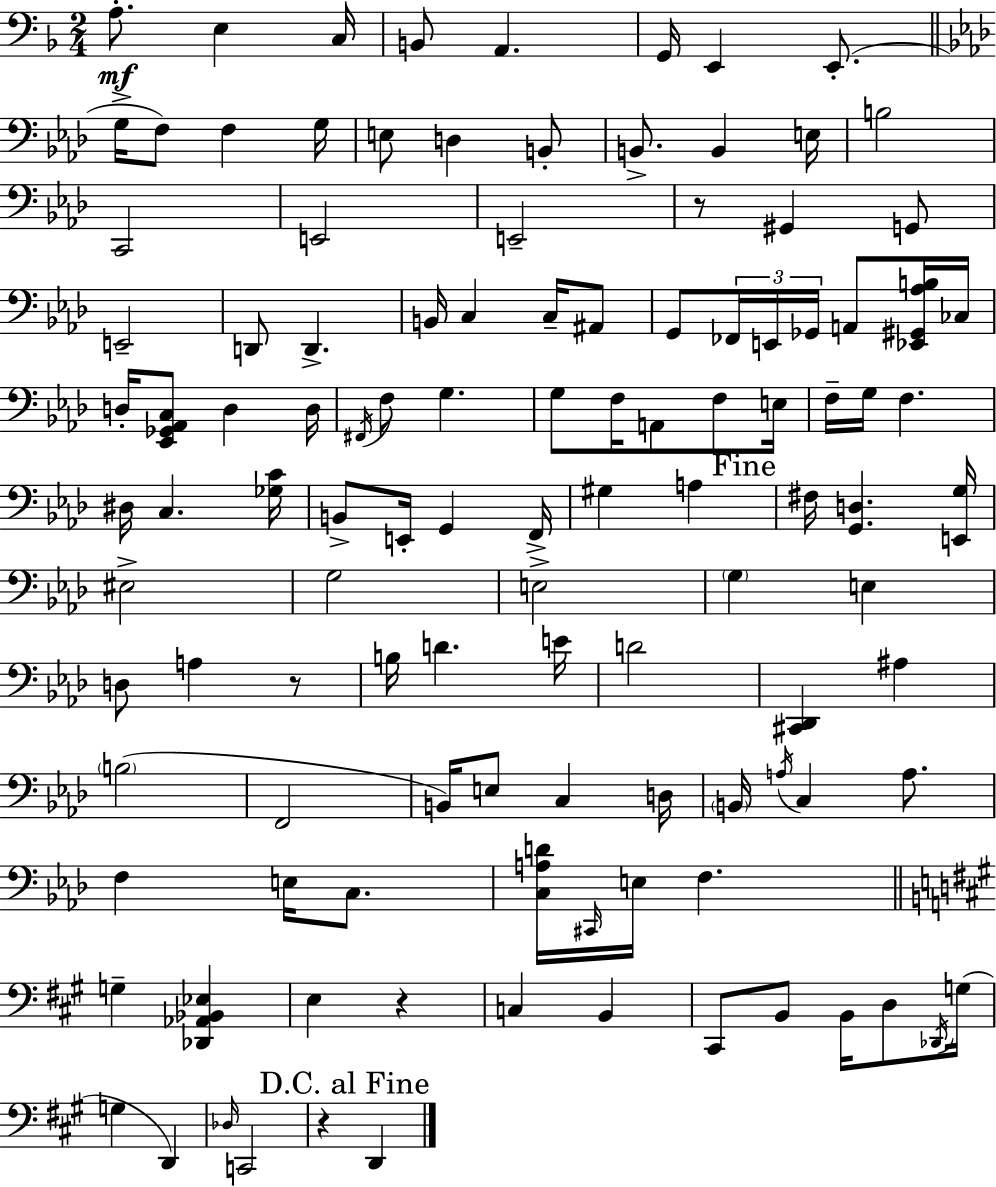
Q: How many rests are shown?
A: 4